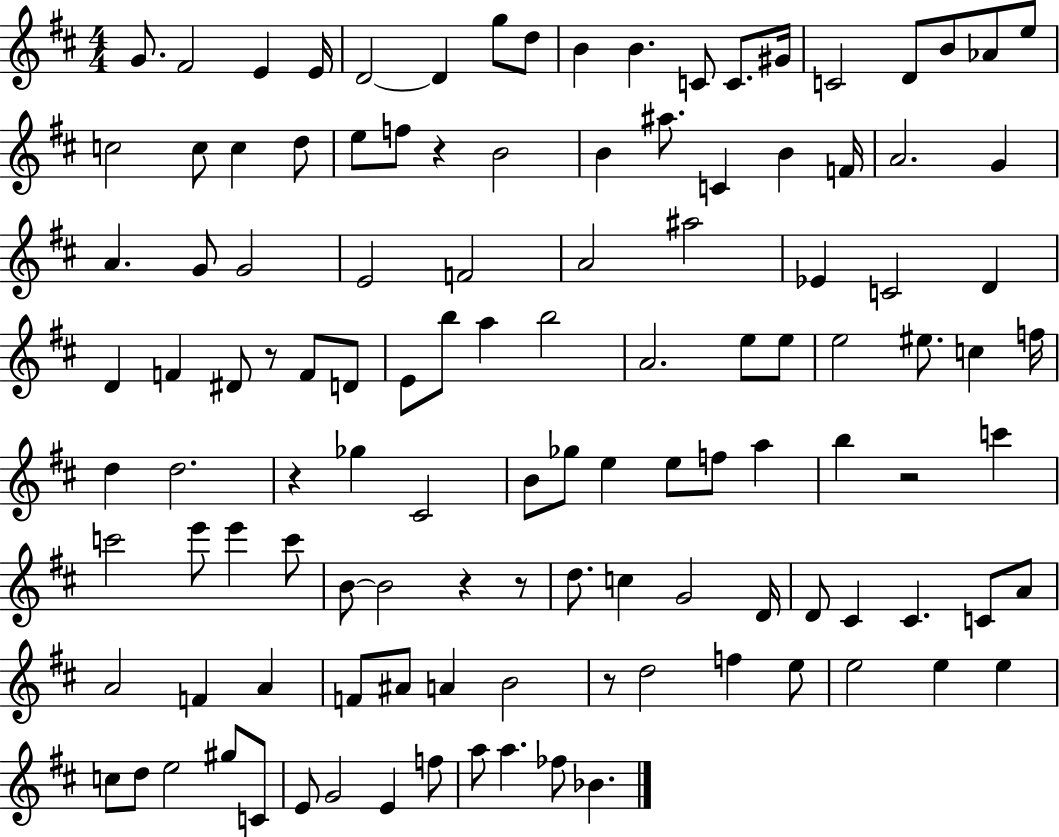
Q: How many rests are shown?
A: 7